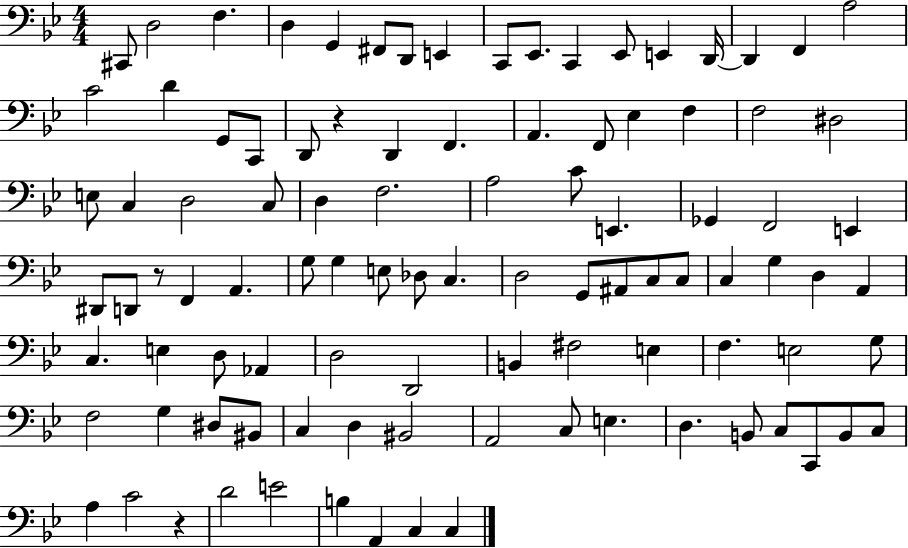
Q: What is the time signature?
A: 4/4